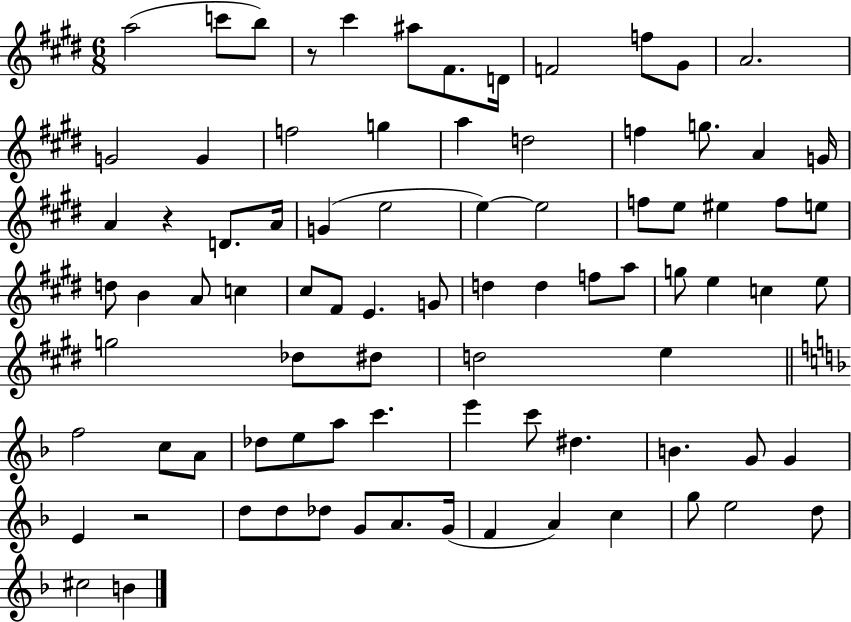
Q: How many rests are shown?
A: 3